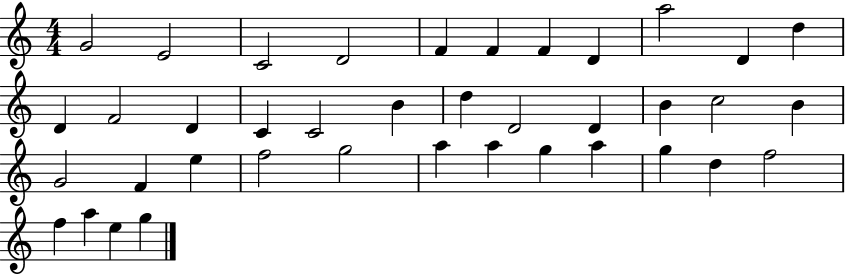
G4/h E4/h C4/h D4/h F4/q F4/q F4/q D4/q A5/h D4/q D5/q D4/q F4/h D4/q C4/q C4/h B4/q D5/q D4/h D4/q B4/q C5/h B4/q G4/h F4/q E5/q F5/h G5/h A5/q A5/q G5/q A5/q G5/q D5/q F5/h F5/q A5/q E5/q G5/q